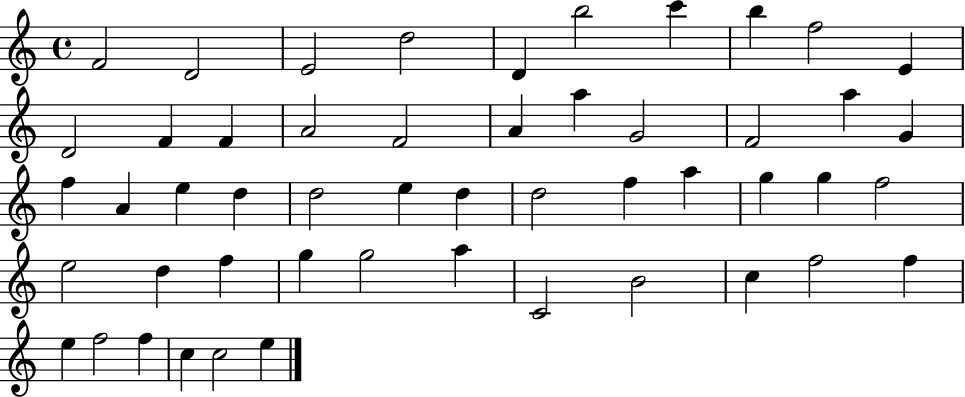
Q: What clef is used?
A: treble